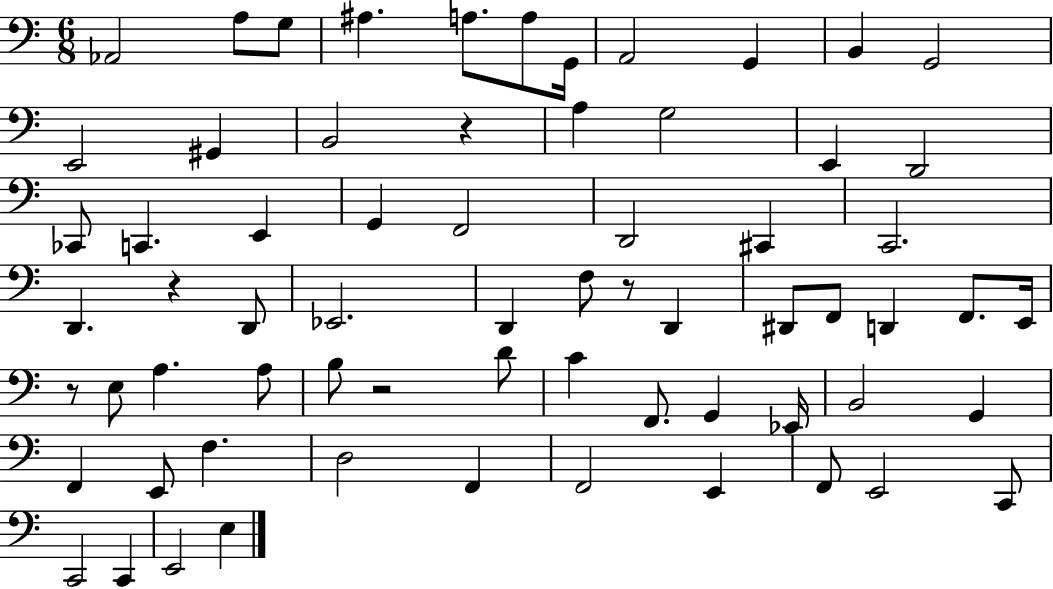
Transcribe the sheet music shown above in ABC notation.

X:1
T:
M:6/8
L:1/8
K:C clef=bass
_A,,4 =A, G, | ^A,3 =A,3/2 =A, G,,/2 | A,,4 G,,2 | B,,2 G,,4 |
E,,4 ^G,,2 | B,,4 z2 | A,2 G,4 | E,,2 D,,4 |
_C,, =C,,3 E,,2 | G,,2 F,,4 | D,,4 ^C,,2 | C,,6 |
D,,3 z2 D,, | _E,,6 | D,,2 F, z D,,2 | ^D,, F,, =D,,2 F,,3/2 E,,/2 |
z E, A,3 A, | B, z4 D | C2 F,,3/2 G,,2 _E,,/2 | B,,4 G,,2 |
F,,2 E,, F,3 | D,4 F,,2 | F,,4 E,,2 | F,, E,,4 C,, |
C,,4 C,,2 | E,,4 E,2 |]